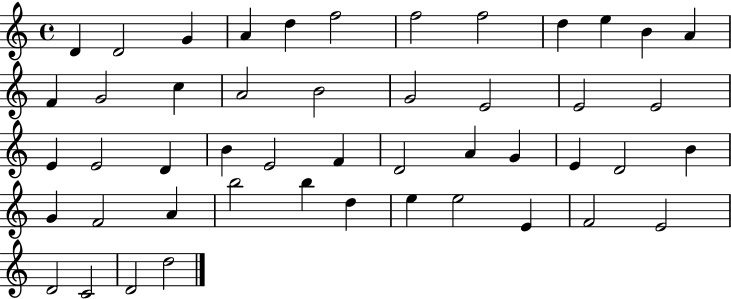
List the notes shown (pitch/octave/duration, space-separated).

D4/q D4/h G4/q A4/q D5/q F5/h F5/h F5/h D5/q E5/q B4/q A4/q F4/q G4/h C5/q A4/h B4/h G4/h E4/h E4/h E4/h E4/q E4/h D4/q B4/q E4/h F4/q D4/h A4/q G4/q E4/q D4/h B4/q G4/q F4/h A4/q B5/h B5/q D5/q E5/q E5/h E4/q F4/h E4/h D4/h C4/h D4/h D5/h